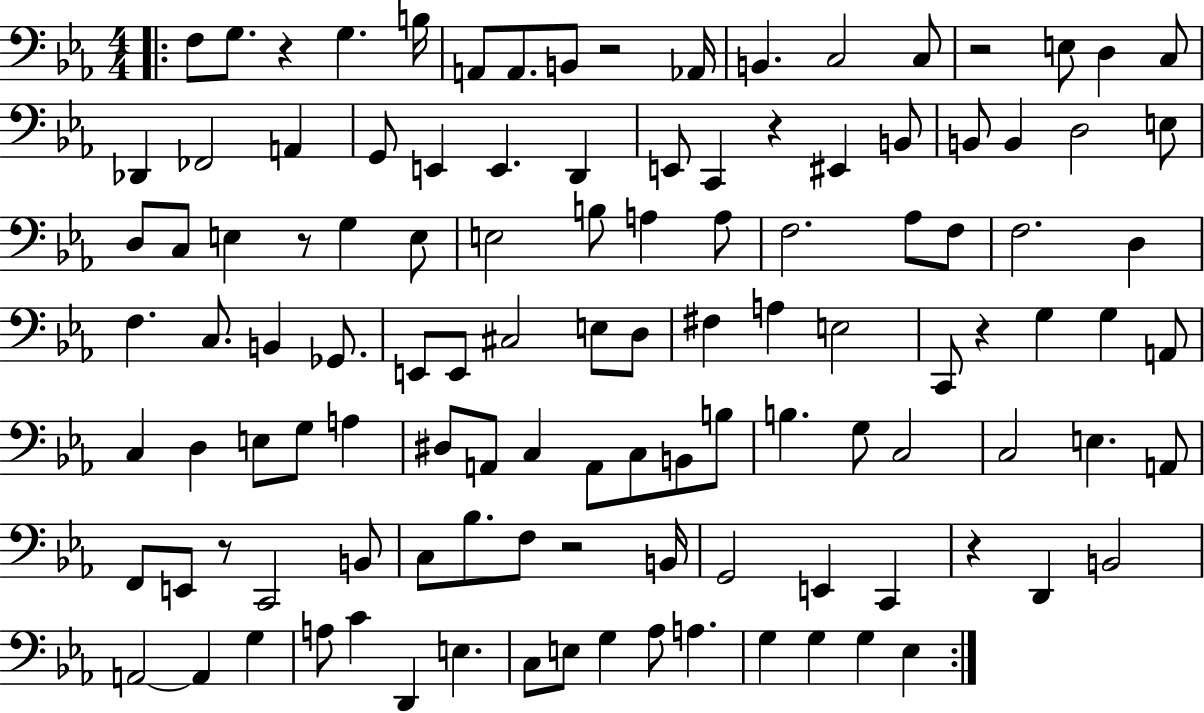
F3/e G3/e. R/q G3/q. B3/s A2/e A2/e. B2/e R/h Ab2/s B2/q. C3/h C3/e R/h E3/e D3/q C3/e Db2/q Fb2/h A2/q G2/e E2/q E2/q. D2/q E2/e C2/q R/q E#2/q B2/e B2/e B2/q D3/h E3/e D3/e C3/e E3/q R/e G3/q E3/e E3/h B3/e A3/q A3/e F3/h. Ab3/e F3/e F3/h. D3/q F3/q. C3/e. B2/q Gb2/e. E2/e E2/e C#3/h E3/e D3/e F#3/q A3/q E3/h C2/e R/q G3/q G3/q A2/e C3/q D3/q E3/e G3/e A3/q D#3/e A2/e C3/q A2/e C3/e B2/e B3/e B3/q. G3/e C3/h C3/h E3/q. A2/e F2/e E2/e R/e C2/h B2/e C3/e Bb3/e. F3/e R/h B2/s G2/h E2/q C2/q R/q D2/q B2/h A2/h A2/q G3/q A3/e C4/q D2/q E3/q. C3/e E3/e G3/q Ab3/e A3/q. G3/q G3/q G3/q Eb3/q